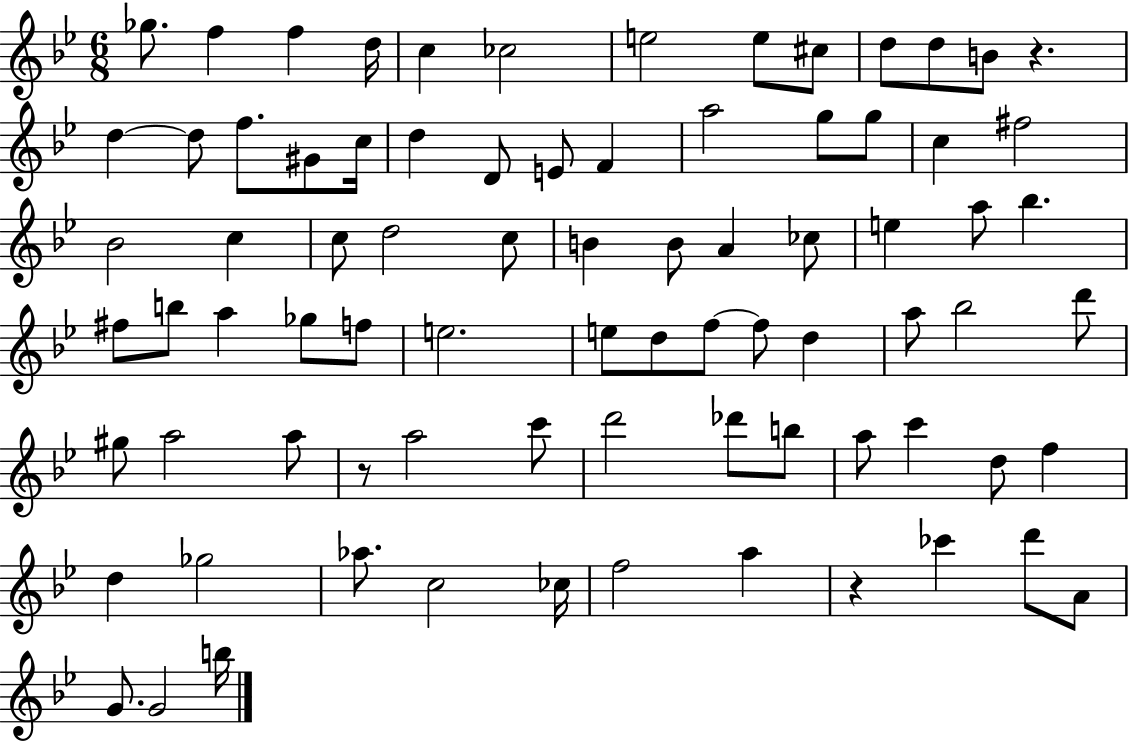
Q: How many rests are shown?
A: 3